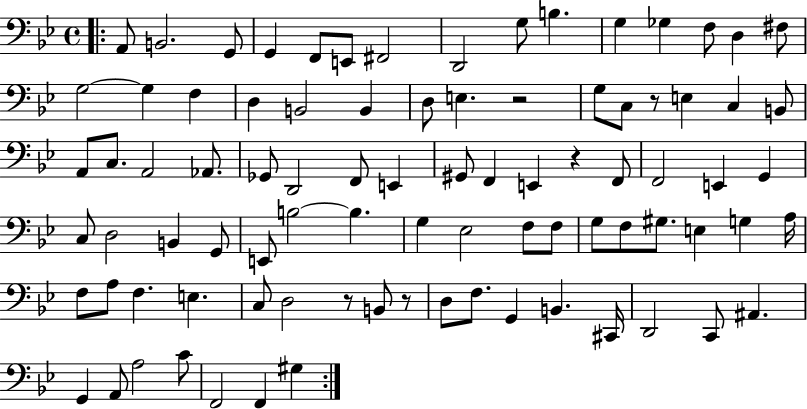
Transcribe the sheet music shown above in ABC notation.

X:1
T:
M:C
L:1/8
K:Bb clef=bass
|: A,, =B,,6 G,, | G,,2 F,, =E,, ^F,,4 | D,,4 G, =B,3 | G,2 _G,2 F, D,2 ^F, |
G,4- G,2 F,2 | D,2 =B,,4 =B,,2 | D, =E,3 z4 | G, C, z =E,2 C,2 =B,, |
A,, C,3/2 A,,4 _A,,3/2 | _G,, D,,4 F,, =E,,2 | ^G,, F,,2 =E,,2 z2 F,, | F,,4 =E,,2 G,,2 |
C, D,4 =B,,2 G,, | =E,, =B,4- =B,3 | G,2 E,4 F, F, | G, F, ^G,3/2 =E,2 =G,2 A,/2 |
F, A, F,3 =E,3 | C, D,4 z =B,, z | D, F,3/2 G,,2 =B,,3 ^C,,/2 | D,,4 C,, ^A,,3 |
G,,2 A,, A,4 C | F,,4 F,,2 ^G,2 :|